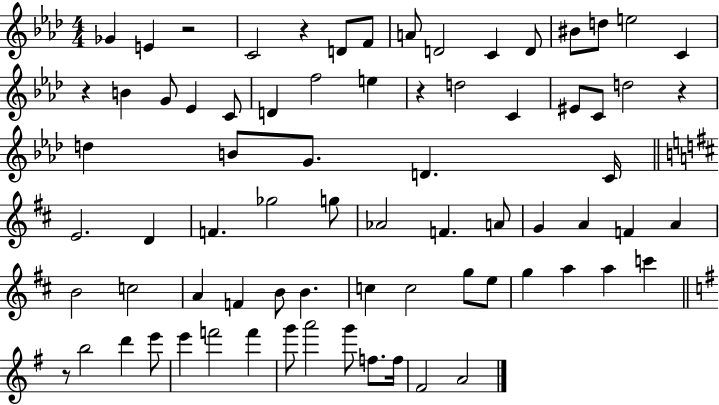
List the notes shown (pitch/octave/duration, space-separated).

Gb4/q E4/q R/h C4/h R/q D4/e F4/e A4/e D4/h C4/q D4/e B#4/e D5/e E5/h C4/q R/q B4/q G4/e Eb4/q C4/e D4/q F5/h E5/q R/q D5/h C4/q E#4/e C4/e D5/h R/q D5/q B4/e G4/e. D4/q. C4/s E4/h. D4/q F4/q. Gb5/h G5/e Ab4/h F4/q. A4/e G4/q A4/q F4/q A4/q B4/h C5/h A4/q F4/q B4/e B4/q. C5/q C5/h G5/e E5/e G5/q A5/q A5/q C6/q R/e B5/h D6/q E6/e E6/q F6/h F6/q G6/e A6/h G6/e F5/e. F5/s F#4/h A4/h